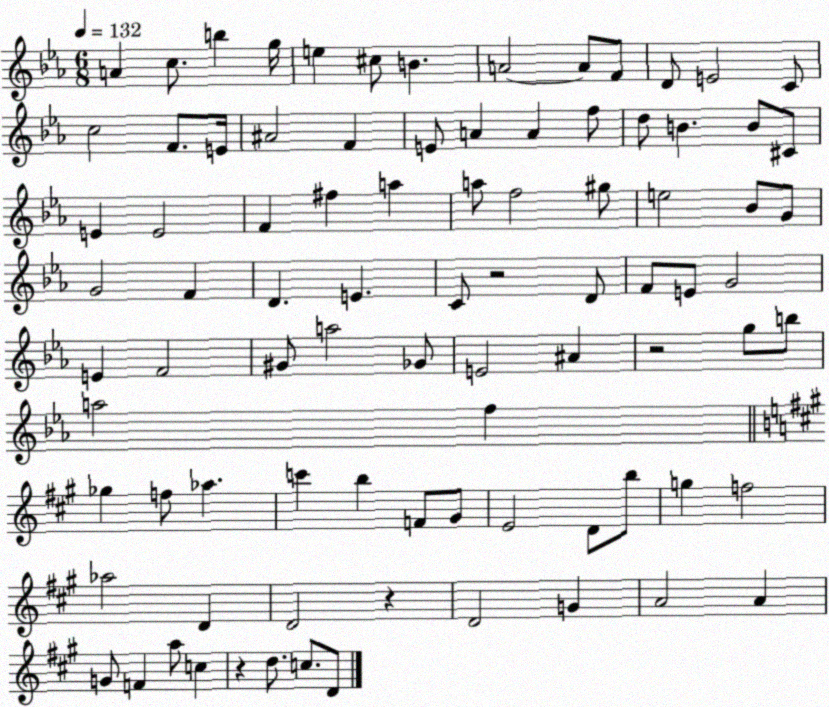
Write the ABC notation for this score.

X:1
T:
M:6/8
L:1/8
Q:1/4=132
K:Eb
=A2 c3/2 =b2 g/2 | =e2 ^c =B3 | =A4- =A F | D =E4 C |
c4 F3/2 =E/2 | ^A4 F2 | =E =A2 =A2 f | d =B3 =B ^C |
=E2 =E4 | F2 ^f2 =a2 | =a f4 ^g | =e4 B G |
G4 F2 | D3 =E3 | C z4 D | F =E G4 |
=E2 F4 | ^G =a4 _G | =E4 ^A2 | z4 g =b |
=a4 f2 ||
K:A
_g2 =f _a3 | =c'2 b2 =F G | E4 D b | =g2 =f4 |
_a4 D2 | D4 z2 | D4 =G2 | A4 A2 |
=G =F2 a =c2 | z2 d3/2 =c3/2 D |]